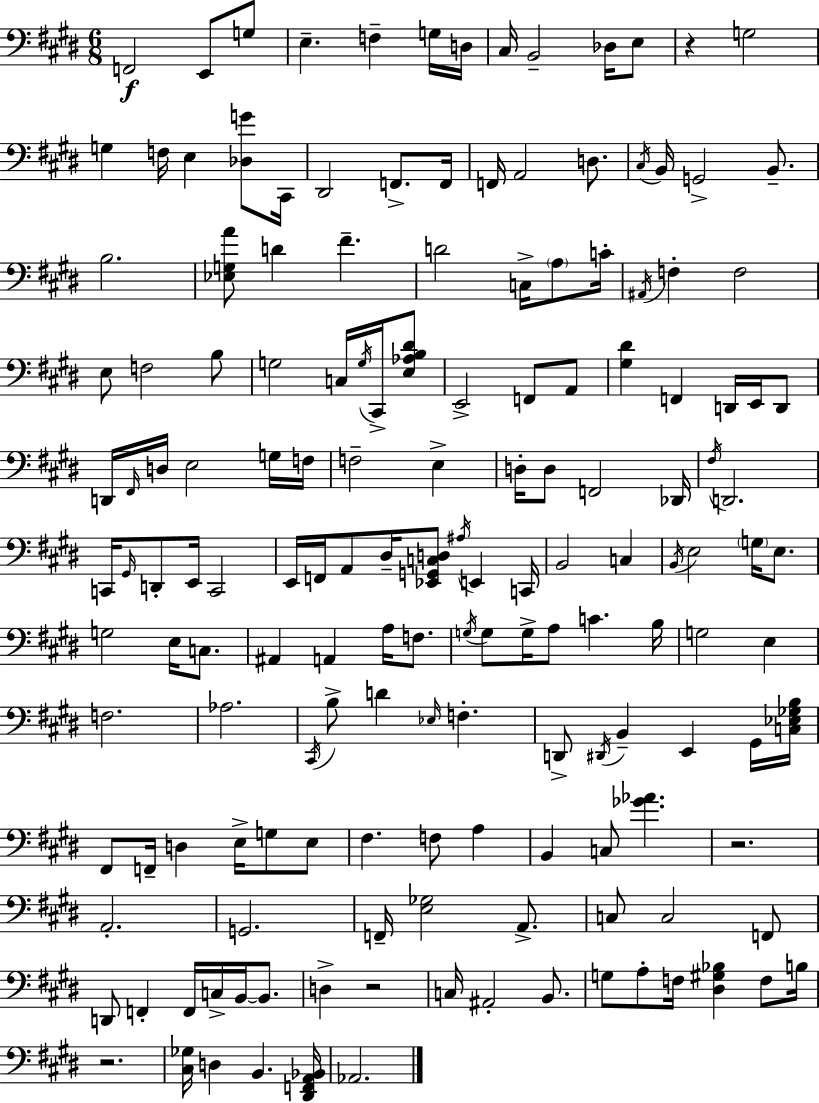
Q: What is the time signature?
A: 6/8